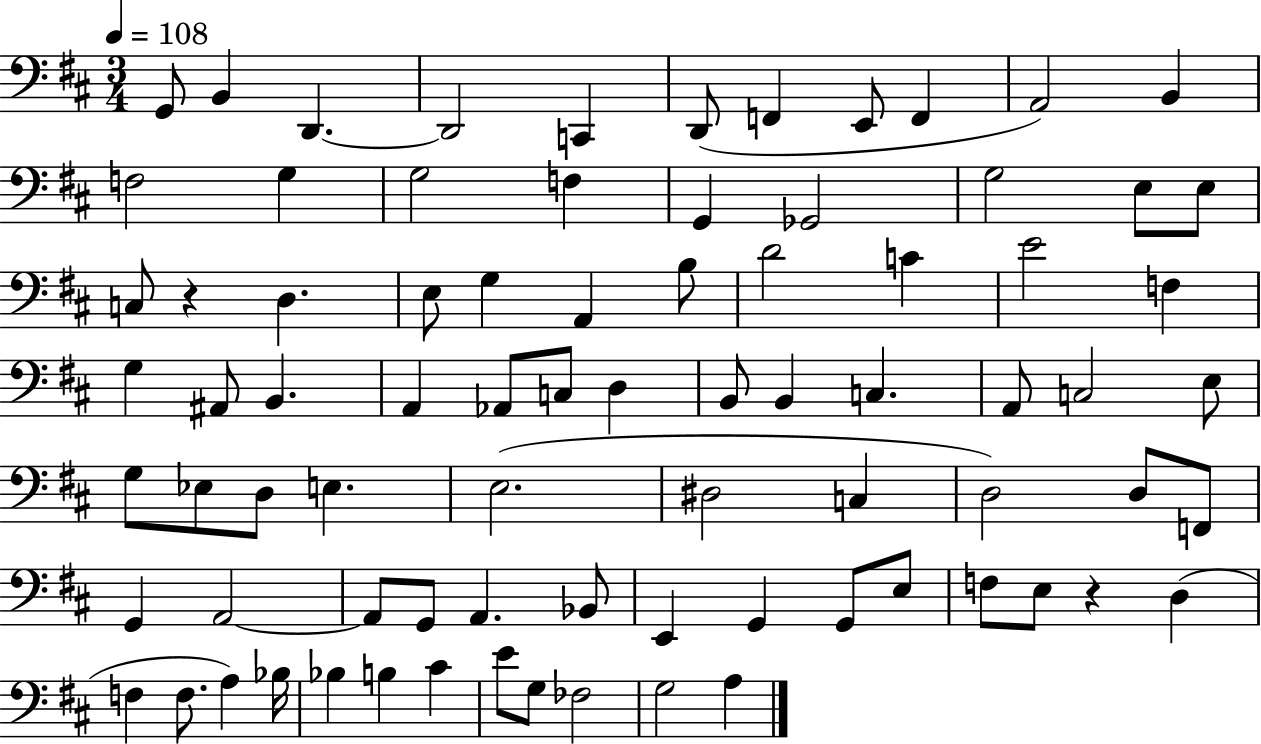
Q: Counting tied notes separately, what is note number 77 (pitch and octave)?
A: G3